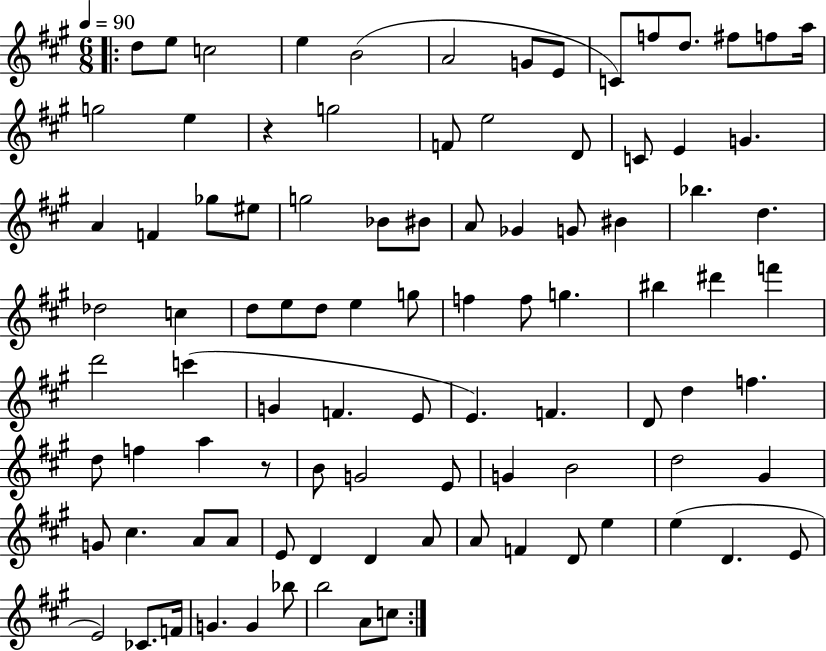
X:1
T:
M:6/8
L:1/8
Q:1/4=90
K:A
|: d e =c4 | e2 (B4 | A4 =G E | =C) =f d3/2 ^f =f a/2 |
=g4 e2 | z2 =g4 | =F e4 D | =C E2 =G3 |
A2 =F2 _g ^e | =g4 _B ^B | A _G2 =G ^B2 | _b3 d3 |
_d4 =c2 | d e d e2 =g | =f2 =f =g3 | ^b2 ^d'2 =f'2 |
d'4 (=c'2 | =G2 =F3 E | E3) =F3 | D d2 =f3 |
d =f2 a2 z | B =G4 E | =G2 B4 | d4 G2 |
=G c3 A A | E D2 D2 A | A =F2 D e2 | (e2 D3 E |
E4) _C3/2 =F/2 | =G3 =G2 _b | b4 A =c :|